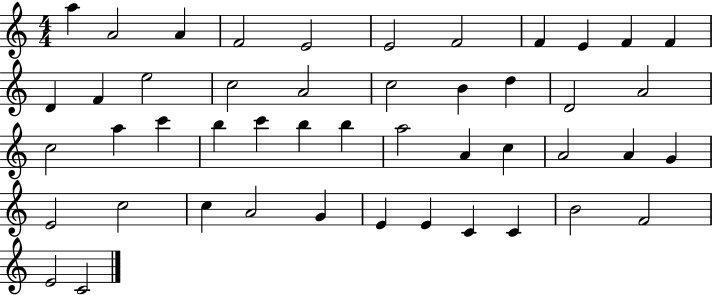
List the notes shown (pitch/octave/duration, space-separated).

A5/q A4/h A4/q F4/h E4/h E4/h F4/h F4/q E4/q F4/q F4/q D4/q F4/q E5/h C5/h A4/h C5/h B4/q D5/q D4/h A4/h C5/h A5/q C6/q B5/q C6/q B5/q B5/q A5/h A4/q C5/q A4/h A4/q G4/q E4/h C5/h C5/q A4/h G4/q E4/q E4/q C4/q C4/q B4/h F4/h E4/h C4/h